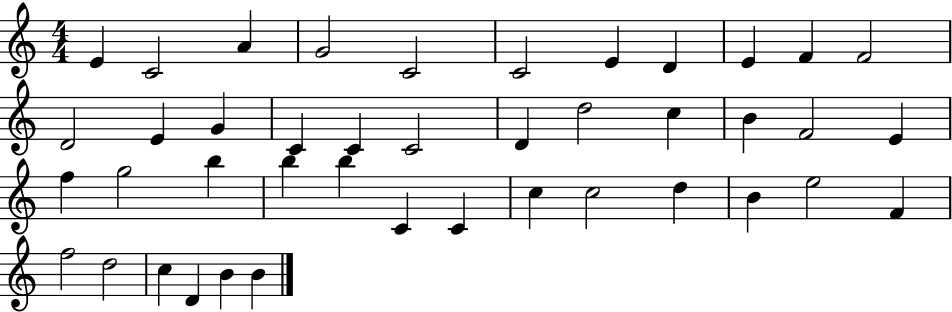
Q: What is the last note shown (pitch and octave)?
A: B4